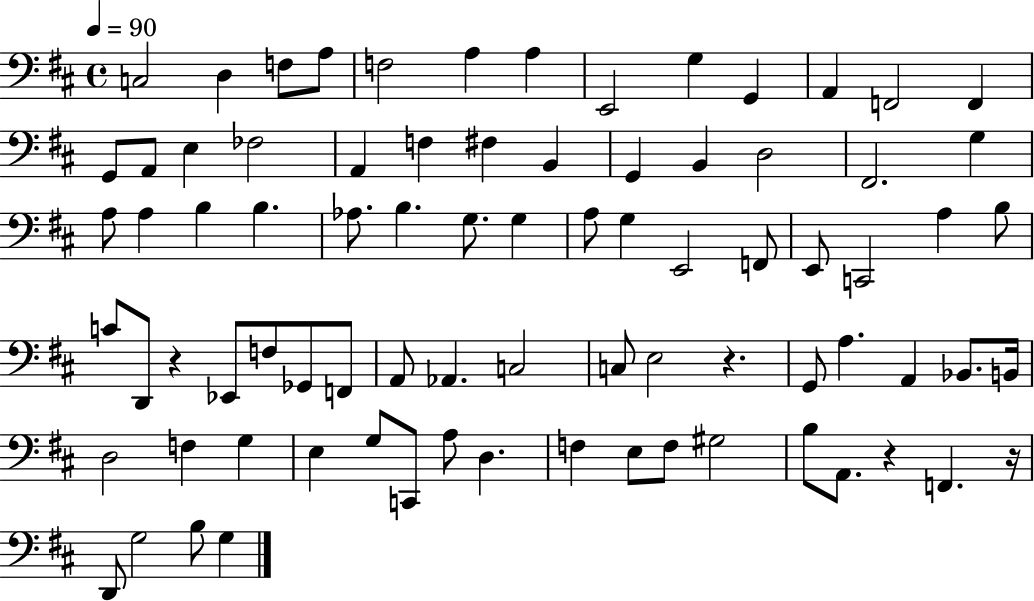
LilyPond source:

{
  \clef bass
  \time 4/4
  \defaultTimeSignature
  \key d \major
  \tempo 4 = 90
  c2 d4 f8 a8 | f2 a4 a4 | e,2 g4 g,4 | a,4 f,2 f,4 | \break g,8 a,8 e4 fes2 | a,4 f4 fis4 b,4 | g,4 b,4 d2 | fis,2. g4 | \break a8 a4 b4 b4. | aes8. b4. g8. g4 | a8 g4 e,2 f,8 | e,8 c,2 a4 b8 | \break c'8 d,8 r4 ees,8 f8 ges,8 f,8 | a,8 aes,4. c2 | c8 e2 r4. | g,8 a4. a,4 bes,8. b,16 | \break d2 f4 g4 | e4 g8 c,8 a8 d4. | f4 e8 f8 gis2 | b8 a,8. r4 f,4. r16 | \break d,8 g2 b8 g4 | \bar "|."
}